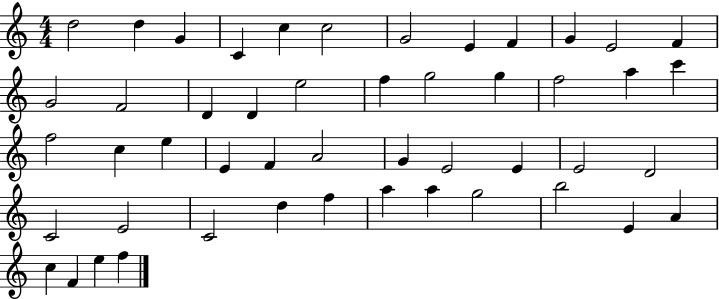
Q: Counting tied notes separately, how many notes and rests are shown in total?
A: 49